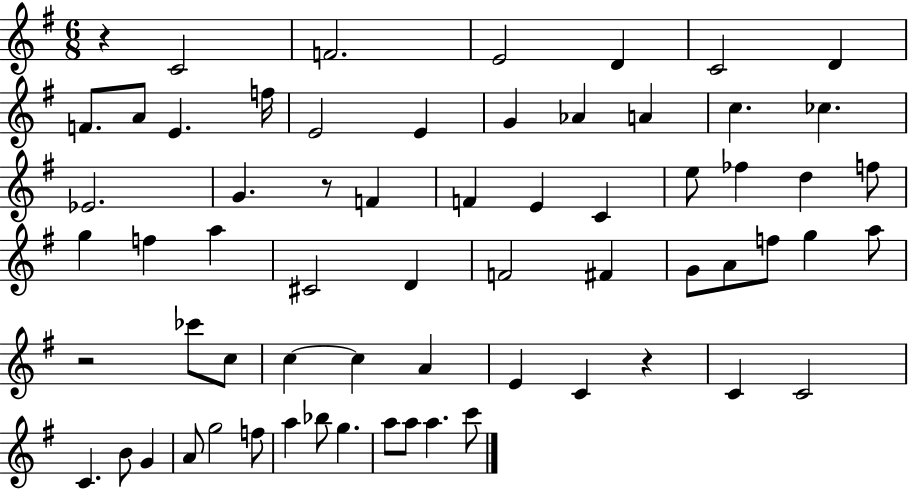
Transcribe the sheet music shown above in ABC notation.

X:1
T:
M:6/8
L:1/8
K:G
z2 C4 | =F6 | E4 D2 | C4 D2 |
=F3/2 A E3 =f/2 | E4 E2 | G2 _A2 =A2 | c3 _c3 |
_E6 | G3 z =F2 | =F2 E2 C2 | e _f2 d2 =f |
g2 =f2 a2 | ^C4 D2 | =F4 ^F2 | G A =f g2 a |
z4 _c' =c | c2- c2 A2 | E2 C2 z2 | C2 C4 |
C3 B G2 | A g4 =f | a2 _b g3 | a a a3 c' |]